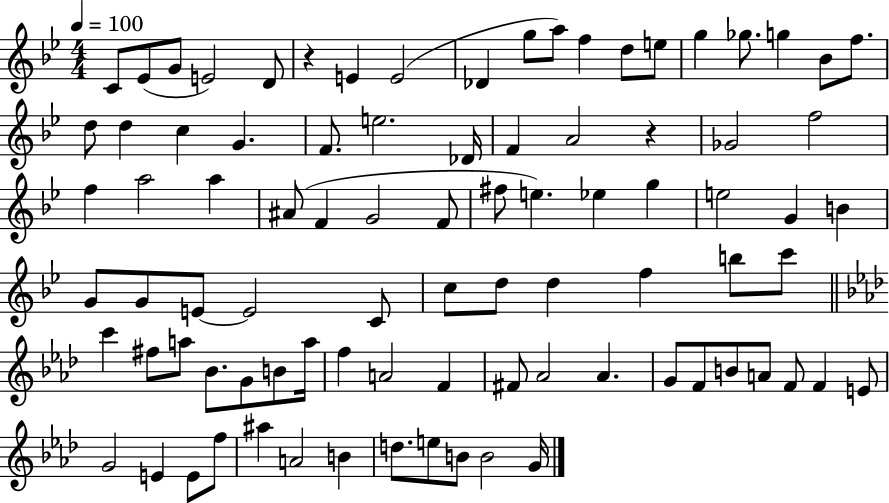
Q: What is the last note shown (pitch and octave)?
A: G4